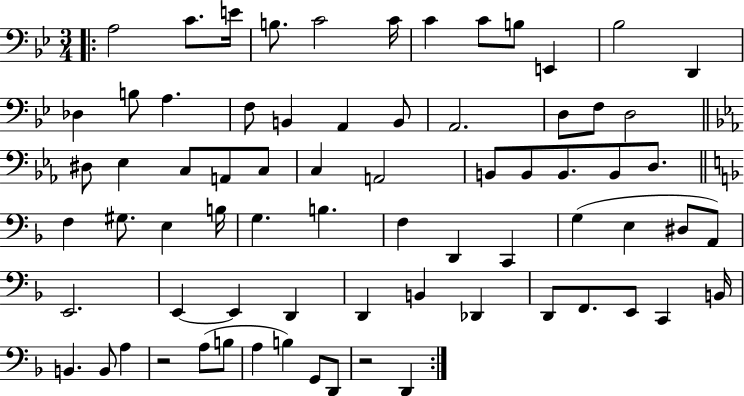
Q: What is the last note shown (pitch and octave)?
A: D2